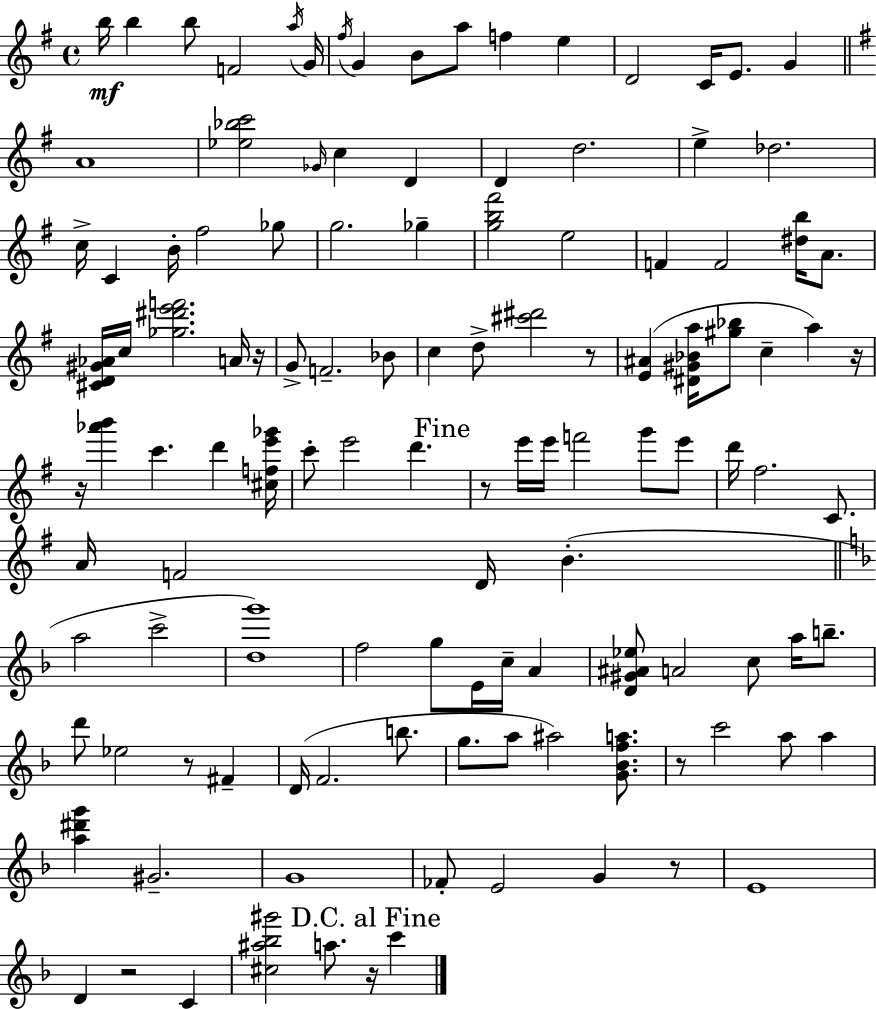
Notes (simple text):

B5/s B5/q B5/e F4/h {A5/s} G4/s {F#5/s} G4/q B4/e A5/e F5/q E5/q D4/h C4/s E4/e. G4/q A4/w [Eb5,Bb5,C6]/h {Gb4/s} C5/q D4/q D4/q D5/h. E5/q Db5/h. C5/s C4/q B4/s F#5/h Gb5/e G5/h. Gb5/q [G5,B5,F#6]/h E5/h F4/q F4/h [D#5,B5]/s A4/e. [C#4,D4,G#4,Ab4]/s C5/s [Gb5,D#6,E6,F6]/h. A4/s R/s G4/e F4/h. Bb4/e C5/q D5/e [C#6,D#6]/h R/e [E4,A#4]/q [D#4,G#4,Bb4,A5]/s [G#5,Bb5]/e C5/q A5/q R/s R/s [Ab6,B6]/q C6/q. D6/q [C#5,F5,E6,Gb6]/s C6/e E6/h D6/q. R/e E6/s E6/s F6/h G6/e E6/e D6/s F#5/h. C4/e. A4/s F4/h D4/s B4/q. A5/h C6/h [D5,G6]/w F5/h G5/e E4/s C5/s A4/q [D4,G#4,A#4,Eb5]/e A4/h C5/e A5/s B5/e. D6/e Eb5/h R/e F#4/q D4/s F4/h. B5/e. G5/e. A5/e A#5/h [G4,Bb4,F5,A5]/e. R/e C6/h A5/e A5/q [A5,D#6,G6]/q G#4/h. G4/w Fb4/e E4/h G4/q R/e E4/w D4/q R/h C4/q [C#5,A#5,Bb5,G#6]/h A5/e. R/s C6/q